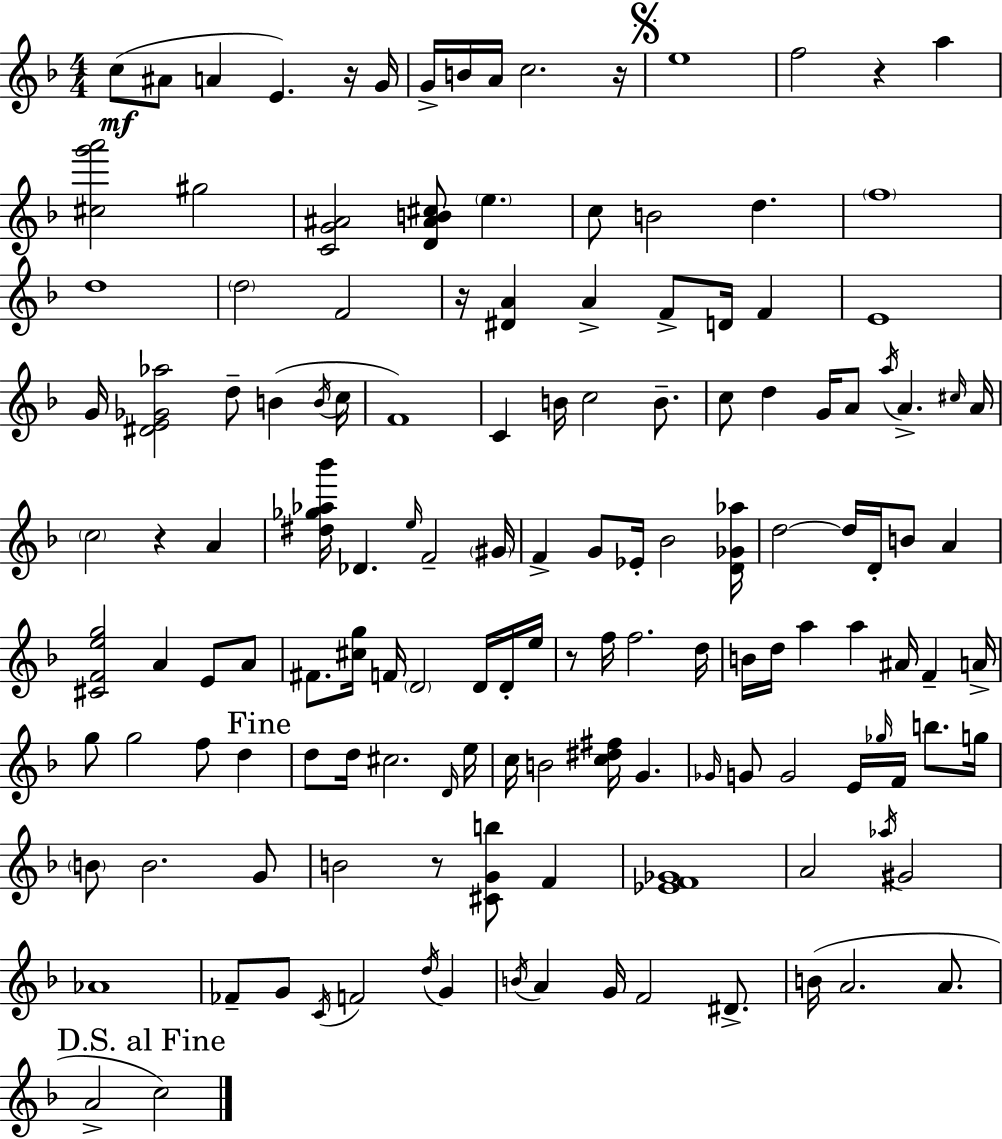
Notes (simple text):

C5/e A#4/e A4/q E4/q. R/s G4/s G4/s B4/s A4/s C5/h. R/s E5/w F5/h R/q A5/q [C#5,G6,A6]/h G#5/h [C4,G4,A#4]/h [D4,A#4,B4,C#5]/e E5/q. C5/e B4/h D5/q. F5/w D5/w D5/h F4/h R/s [D#4,A4]/q A4/q F4/e D4/s F4/q E4/w G4/s [D#4,E4,Gb4,Ab5]/h D5/e B4/q {B4/s} C5/s F4/w C4/q B4/s C5/h B4/e. C5/e D5/q G4/s A4/e {A5/s} A4/q. {C#5/s} A4/s C5/h R/q A4/q [D#5,Gb5,Ab5,Bb6]/s Db4/q. {E5/s} F4/h G#4/s F4/q G4/e Eb4/s Bb4/h [D4,Gb4,Ab5]/s D5/h D5/s D4/s B4/e A4/q [C#4,F4,E5,G5]/h A4/q E4/e A4/e F#4/e. [C#5,G5]/s F4/s D4/h D4/s D4/s E5/s R/e F5/s F5/h. D5/s B4/s D5/s A5/q A5/q A#4/s F4/q A4/s G5/e G5/h F5/e D5/q D5/e D5/s C#5/h. {D4/s} E5/s C5/s B4/h [C5,D#5,F#5]/s G4/q. {Gb4/s} G4/e G4/h E4/s {Gb5/s} F4/s B5/e. G5/s B4/e B4/h. G4/e B4/h R/e [C#4,G4,B5]/e F4/q [Eb4,F4,Gb4]/w A4/h {Ab5/s} G#4/h Ab4/w Fb4/e G4/e {C4/s} F4/h {D5/s} G4/q {B4/s} A4/q G4/s F4/h D#4/e. B4/s A4/h. A4/e. A4/h C5/h